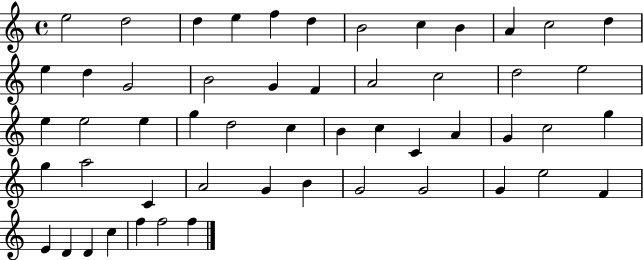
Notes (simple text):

E5/h D5/h D5/q E5/q F5/q D5/q B4/h C5/q B4/q A4/q C5/h D5/q E5/q D5/q G4/h B4/h G4/q F4/q A4/h C5/h D5/h E5/h E5/q E5/h E5/q G5/q D5/h C5/q B4/q C5/q C4/q A4/q G4/q C5/h G5/q G5/q A5/h C4/q A4/h G4/q B4/q G4/h G4/h G4/q E5/h F4/q E4/q D4/q D4/q C5/q F5/q F5/h F5/q